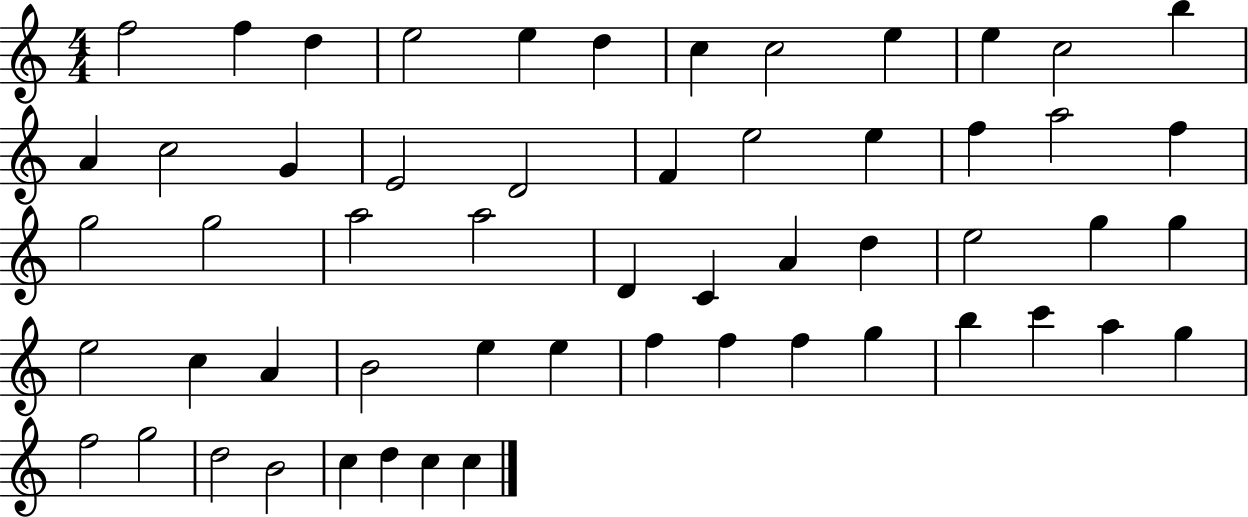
X:1
T:
M:4/4
L:1/8
K:C
f4 f2 d2 | e4 e2 d2 | c2 c4 e2 | e2 c4 b2 |
A2 c4 G2 | E4 D4 | F2 e4 e2 | f2 a4 f2 |
g4 g4 | a4 a4 | D2 C2 A2 d2 | e4 g2 g2 |
e4 c2 A2 | B4 e2 e2 | f2 f2 f2 g2 | b2 c'2 a2 g2 |
f4 g4 | d4 B4 | c2 d2 c2 c2 |]